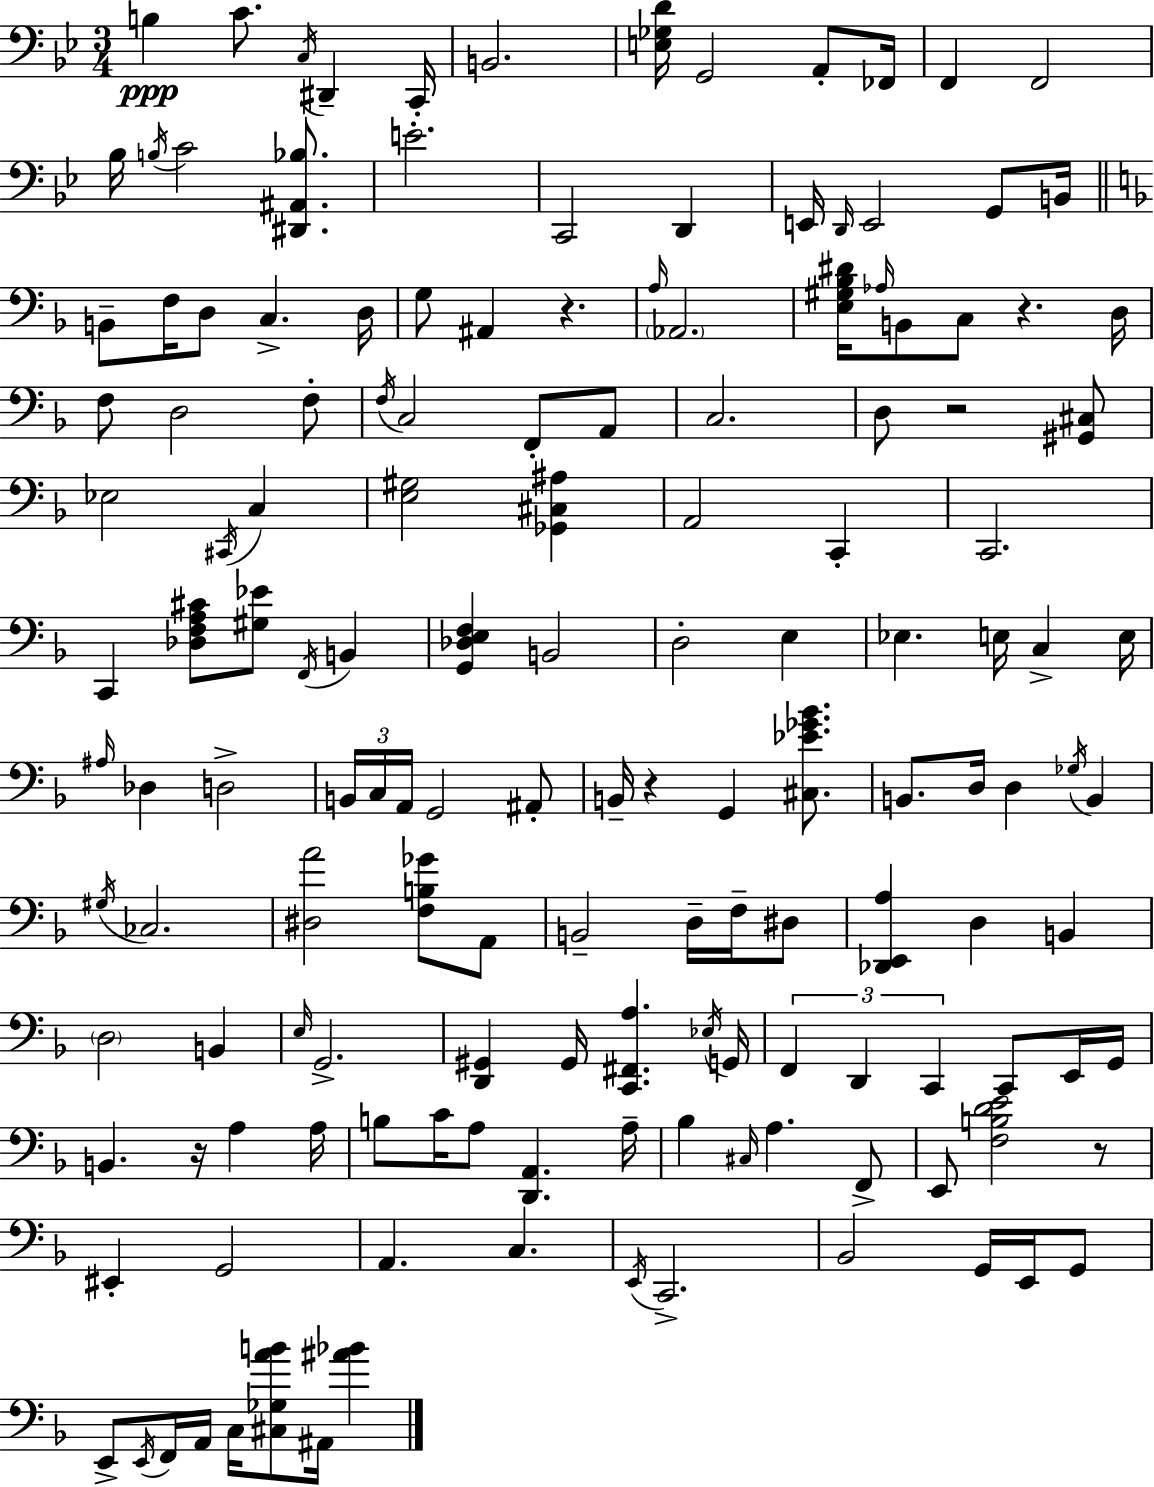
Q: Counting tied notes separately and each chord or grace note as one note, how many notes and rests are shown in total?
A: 150